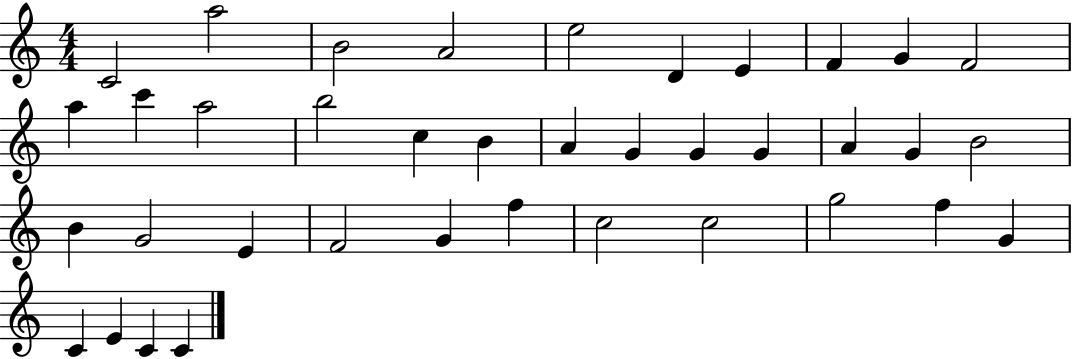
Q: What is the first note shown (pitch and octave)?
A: C4